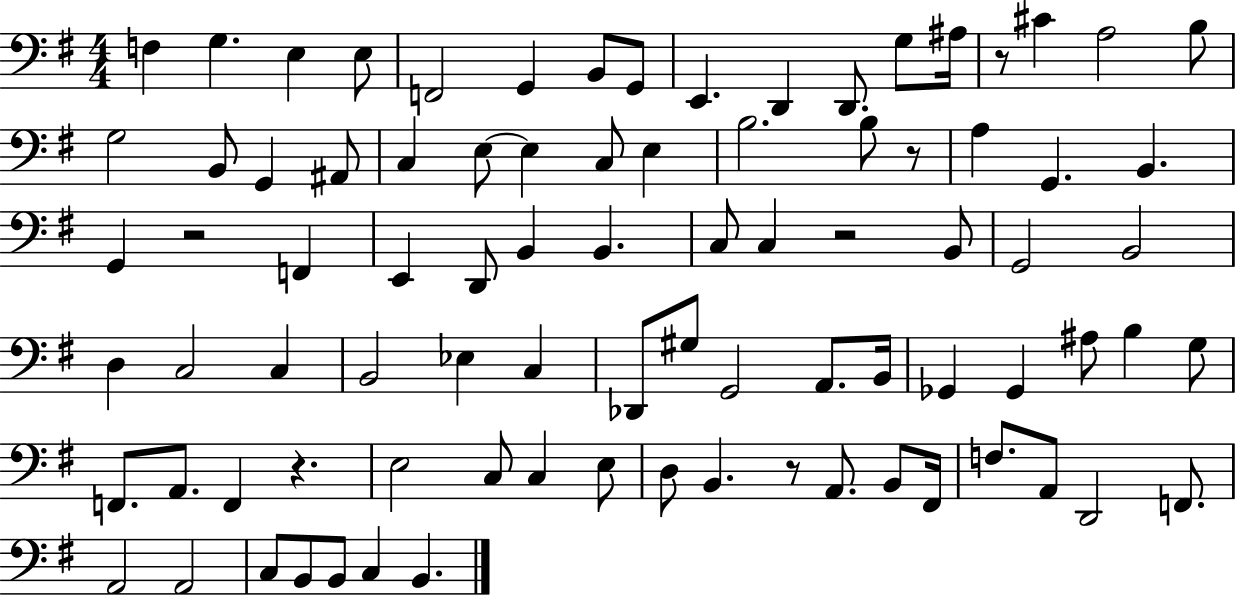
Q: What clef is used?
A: bass